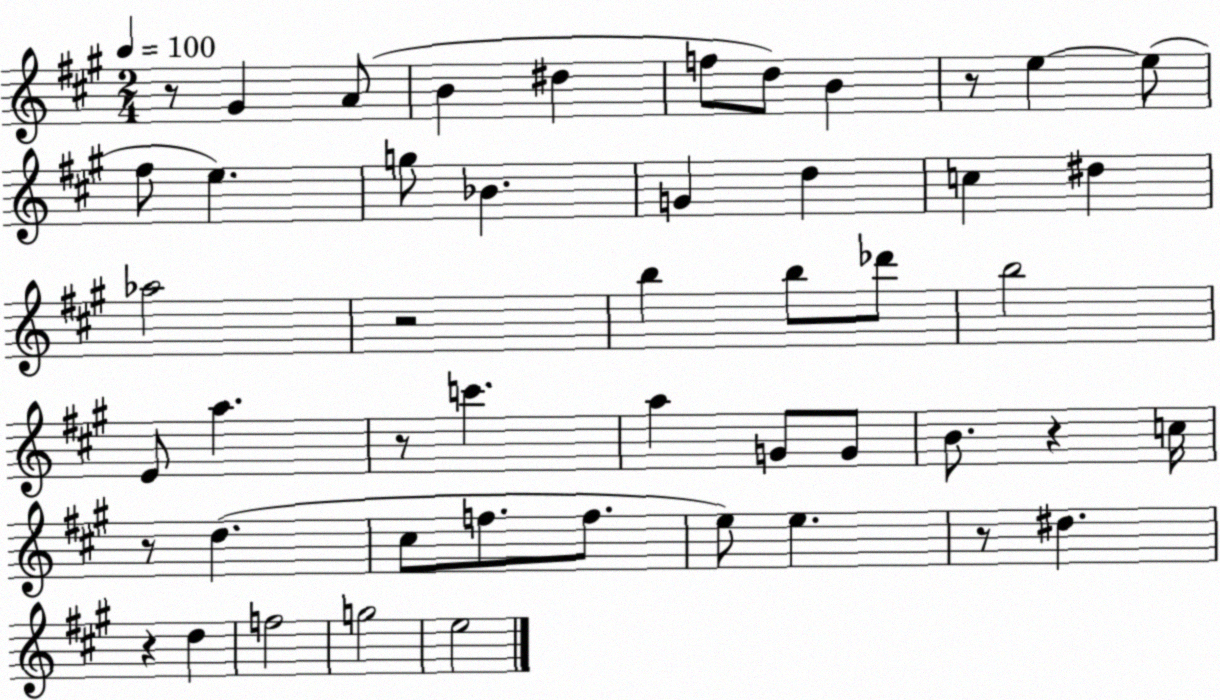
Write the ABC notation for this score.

X:1
T:
M:2/4
L:1/8
Q:1/4=100
K:A
z G2 (A | B2 ^d2 | =f d) B2 | z e2- (e |
f e3) | =g _B3 | =G2 d2 | =c2 ^d2 |
_a4 | z4 | b2 b _d' | b4 |
E a3 | z =c'3 | a2 =G =G | B3/2 z2 =c/2 |
z (d3 | c =f3/2 =f3/2 | e) e3 | z ^d3 |
z2 d2 | =f4 | =g4 | e4 |]